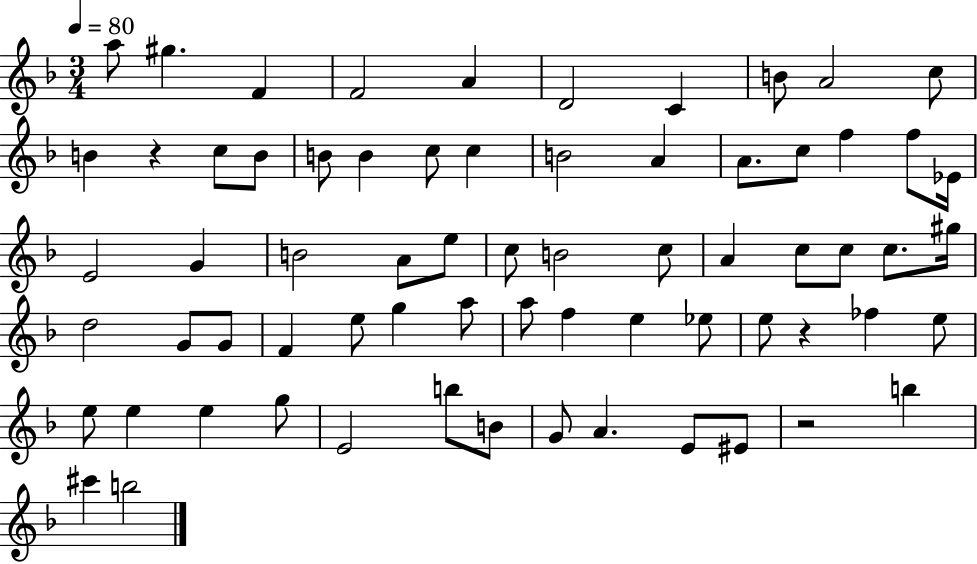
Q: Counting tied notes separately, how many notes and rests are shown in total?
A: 68